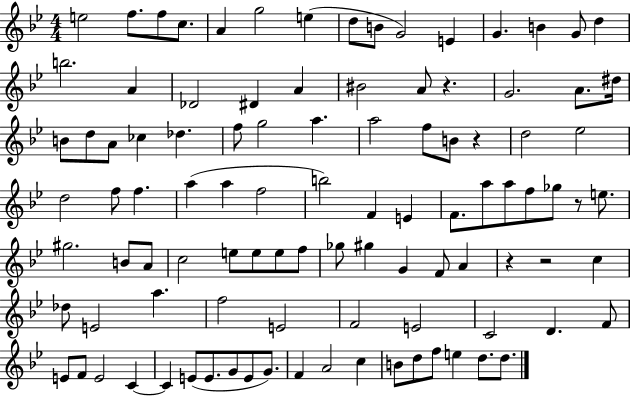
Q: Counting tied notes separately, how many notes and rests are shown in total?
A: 101